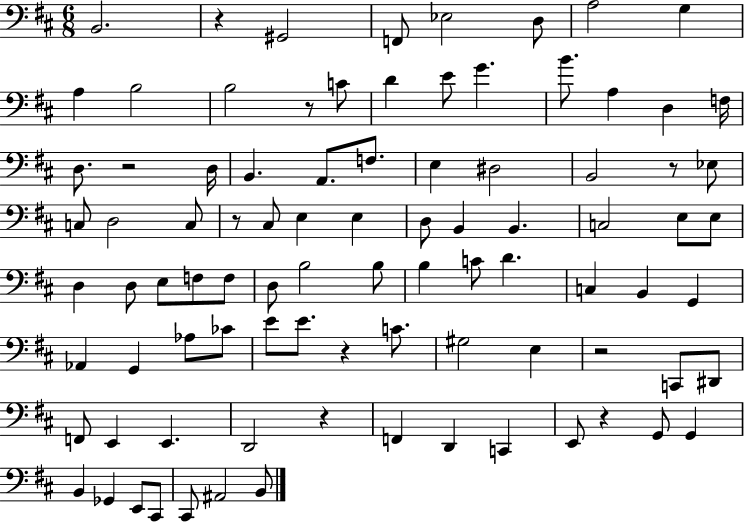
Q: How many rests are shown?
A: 9